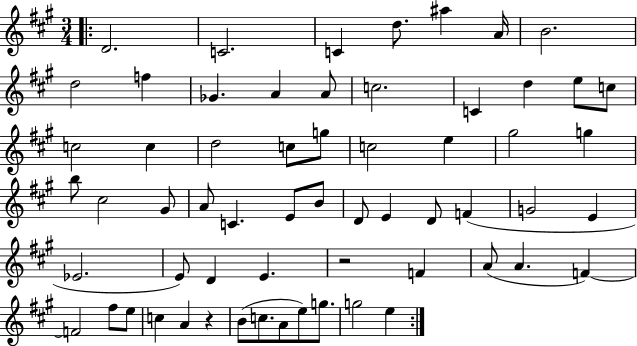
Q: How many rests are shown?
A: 2